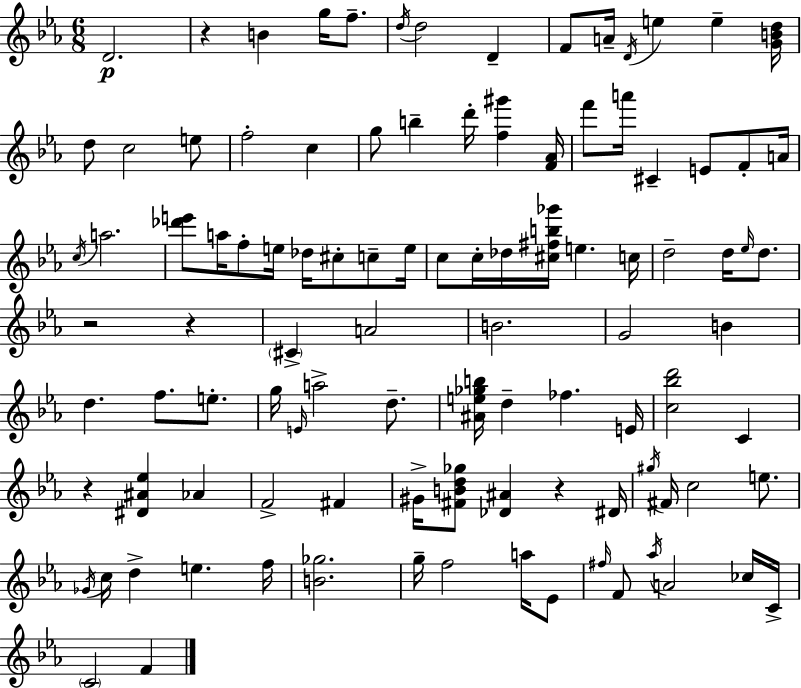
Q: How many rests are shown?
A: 5